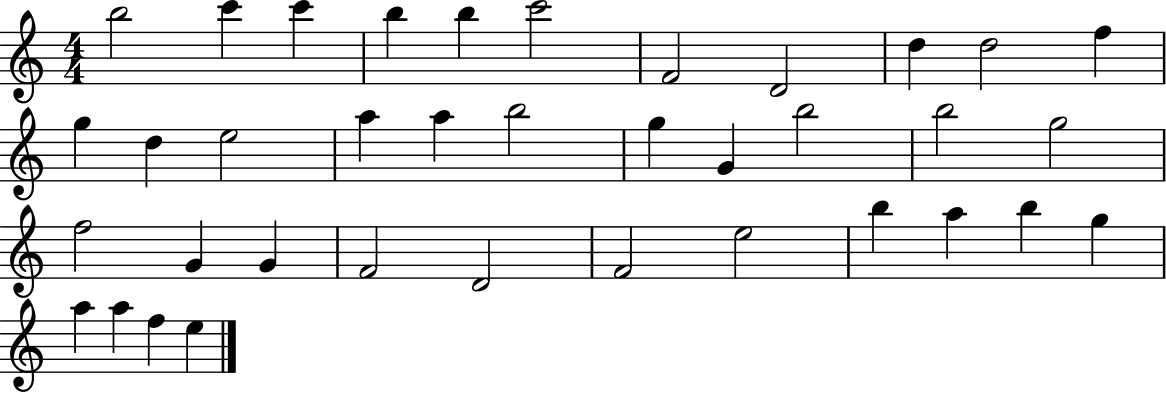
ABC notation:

X:1
T:
M:4/4
L:1/8
K:C
b4 c'2 c'2 | b2 b2 c'4 | F4 D4 | d2 d4 f2 |
g2 d2 e4 | a2 a2 b4 | g2 G2 b4 | b4 g4 |
f4 G2 G2 | F4 D4 | F4 e4 | b2 a2 b2 g2 |
a2 a2 f2 e2 |]